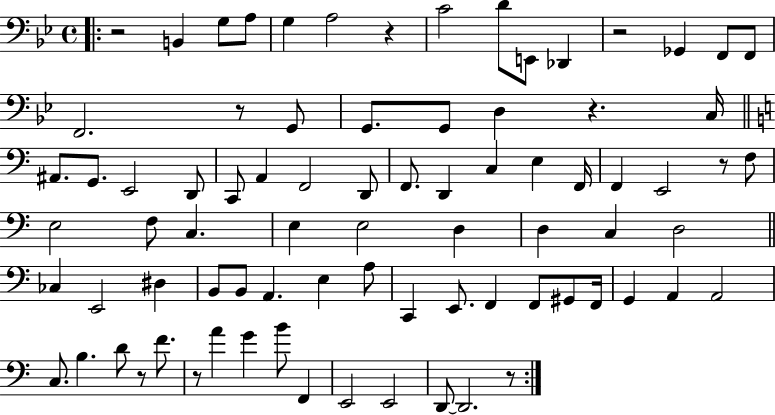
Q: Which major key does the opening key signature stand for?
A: Bb major